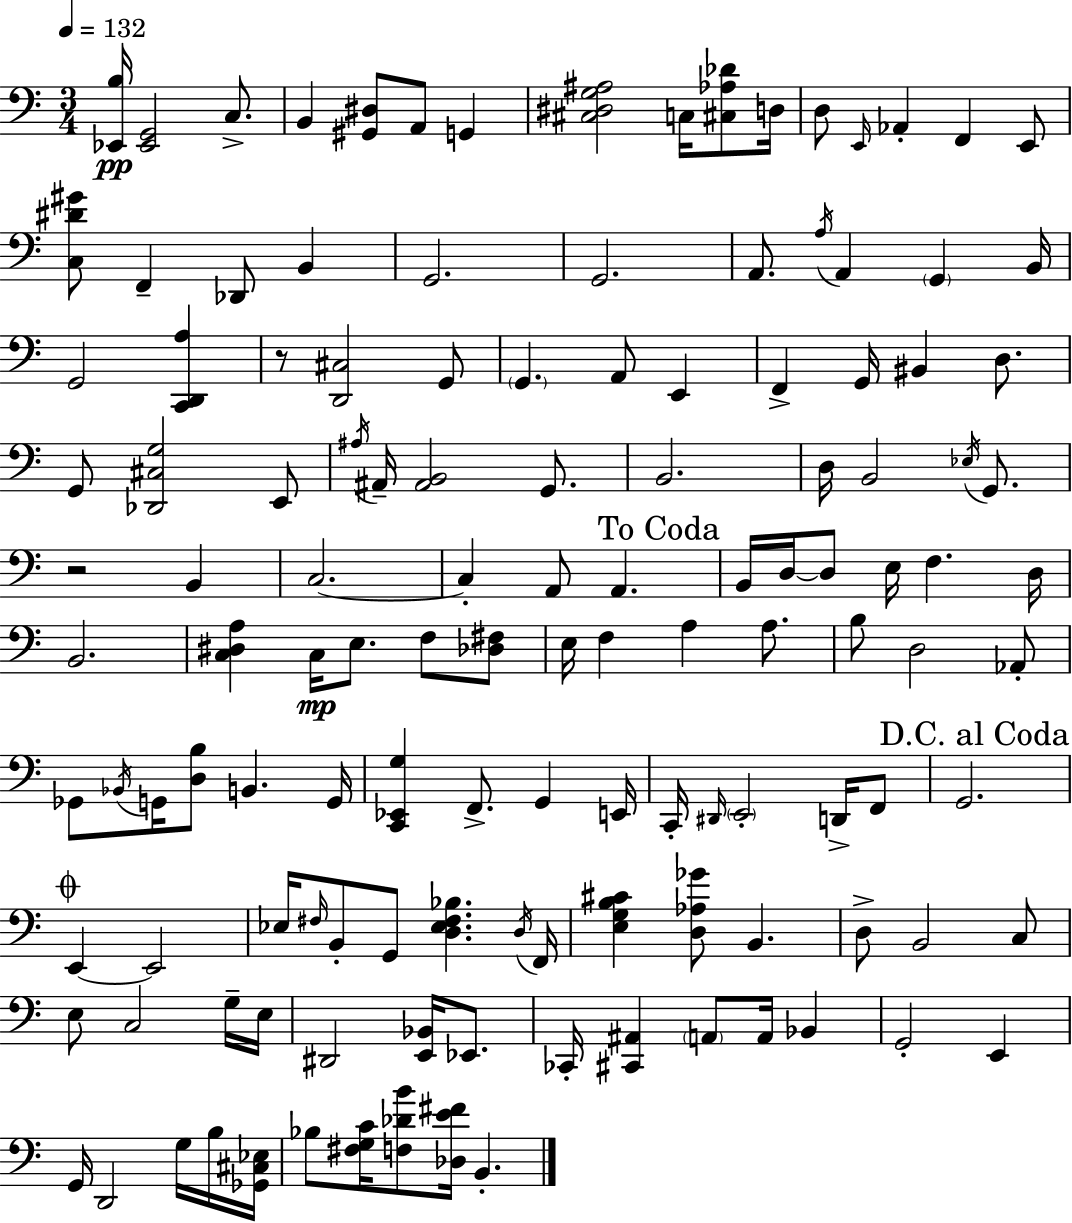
[Eb2,B3]/s [Eb2,G2]/h C3/e. B2/q [G#2,D#3]/e A2/e G2/q [C#3,D#3,G3,A#3]/h C3/s [C#3,Ab3,Db4]/e D3/s D3/e {E2/s} Ab2/q F2/q E2/e [C3,D#4,G#4]/e F2/q Db2/e B2/q G2/h. G2/h. A2/e. {A3/s} A2/q G2/q B2/s G2/h [C2,D2,A3]/q R/e [D2,C#3]/h G2/e G2/q. A2/e E2/q F2/q G2/s B#2/q D3/e. G2/e [Db2,C#3,G3]/h E2/e {A#3/s} A#2/s [A#2,B2]/h G2/e. B2/h. D3/s B2/h {Eb3/s} G2/e. R/h B2/q C3/h. C3/q A2/e A2/q. B2/s D3/s D3/e E3/s F3/q. D3/s B2/h. [C3,D#3,A3]/q C3/s E3/e. F3/e [Db3,F#3]/e E3/s F3/q A3/q A3/e. B3/e D3/h Ab2/e Gb2/e {Bb2/s} G2/s [D3,B3]/e B2/q. G2/s [C2,Eb2,G3]/q F2/e. G2/q E2/s C2/s {D#2/s} E2/h D2/s F2/e G2/h. E2/q E2/h Eb3/s {F#3/s} B2/e G2/e [D3,Eb3,F#3,Bb3]/q. {D3/s} F2/s [E3,G3,B3,C#4]/q [D3,Ab3,Gb4]/e B2/q. D3/e B2/h C3/e E3/e C3/h G3/s E3/s D#2/h [E2,Bb2]/s Eb2/e. Cb2/s [C#2,A#2]/q A2/e A2/s Bb2/q G2/h E2/q G2/s D2/h G3/s B3/s [Gb2,C#3,Eb3]/s Bb3/e [F#3,G3,C4]/s [F3,Db4,B4]/e [Db3,E4,F#4]/s B2/q.